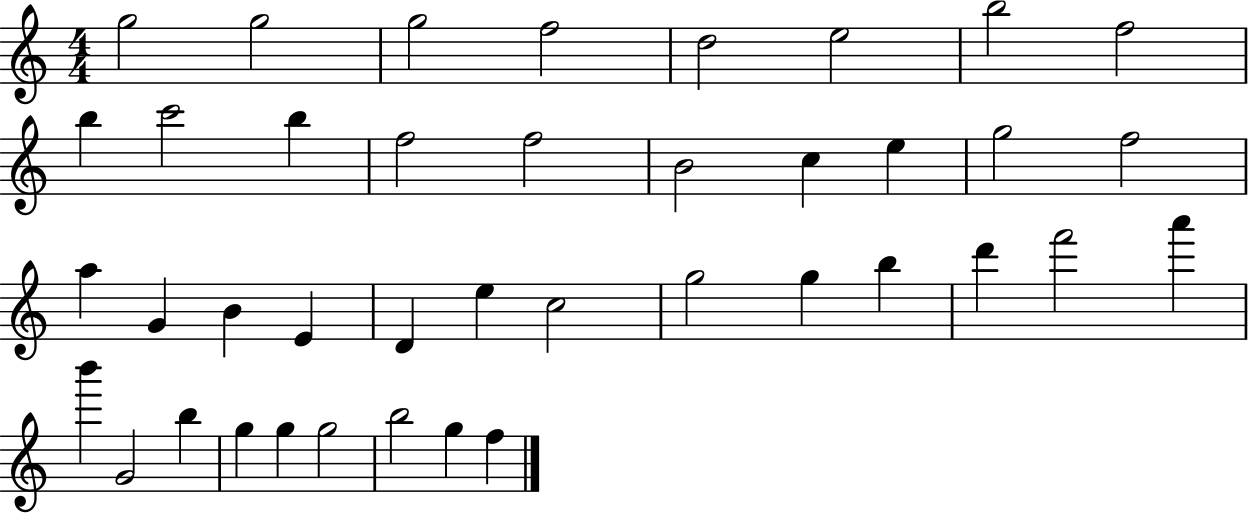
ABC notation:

X:1
T:
M:4/4
L:1/8
K:C
g4 g4 | g4 f4 | d4 e4 | b4 f4 |
b2 c'4 b2 | f4 f4 | B4 c2 e2 | g4 f4 |
a2 G2 B2 E2 | D2 e2 c4 | g4 g2 b2 | d'2 f'4 a'2 |
b'2 G4 b2 | g2 g2 g4 | b4 g2 f2 |]